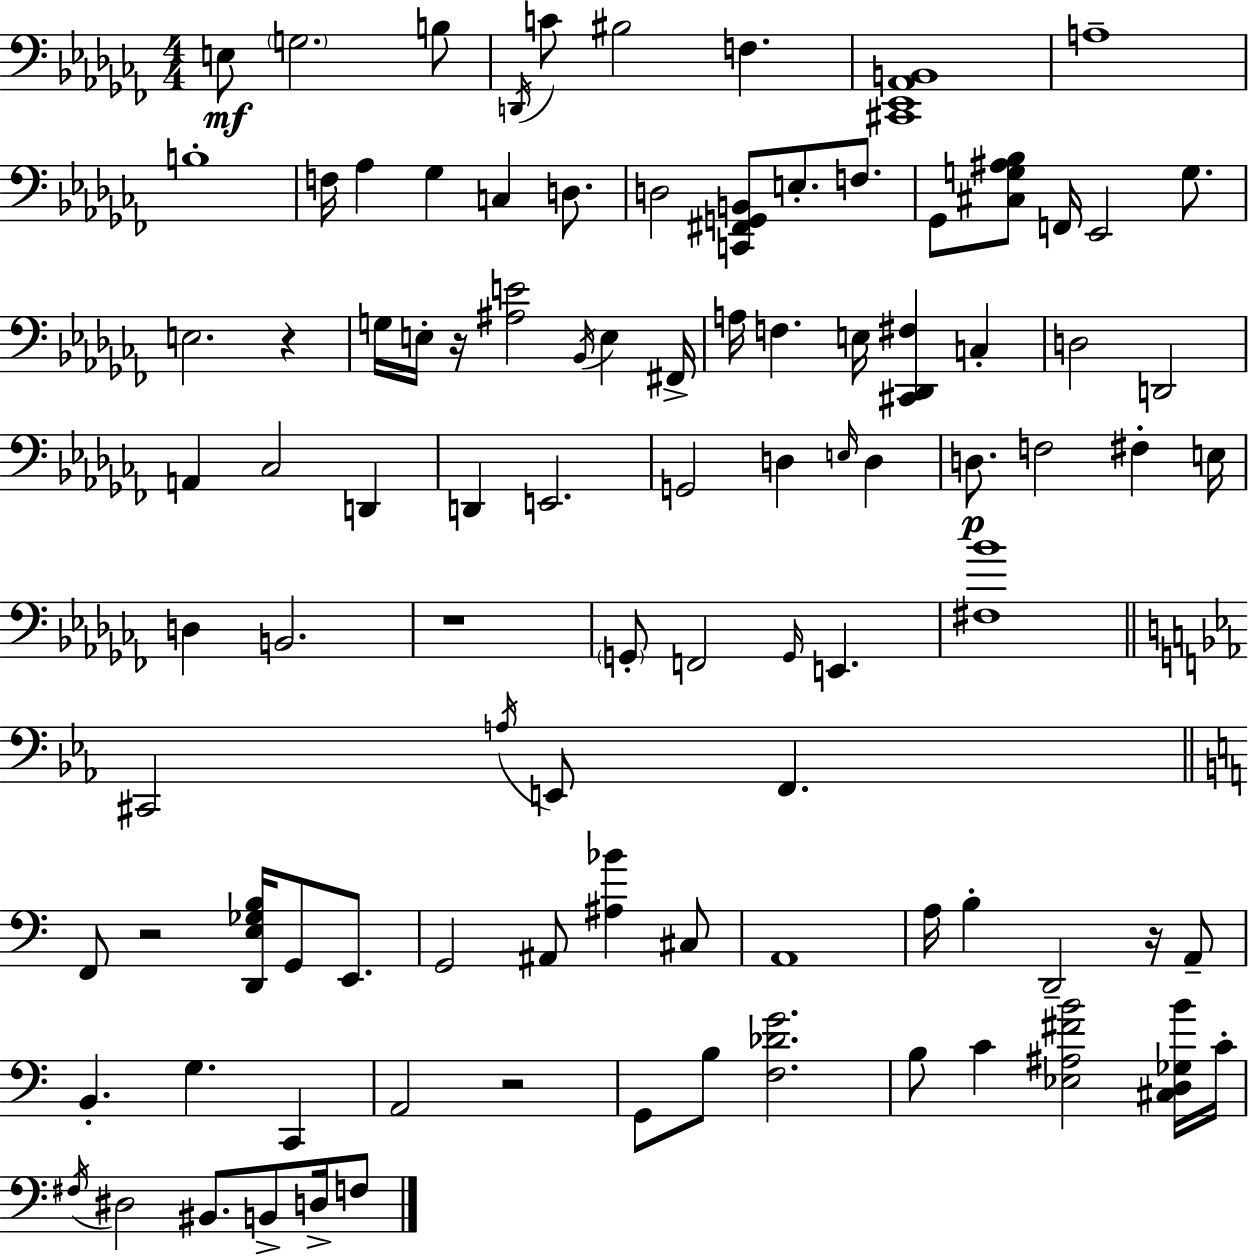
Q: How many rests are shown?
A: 6